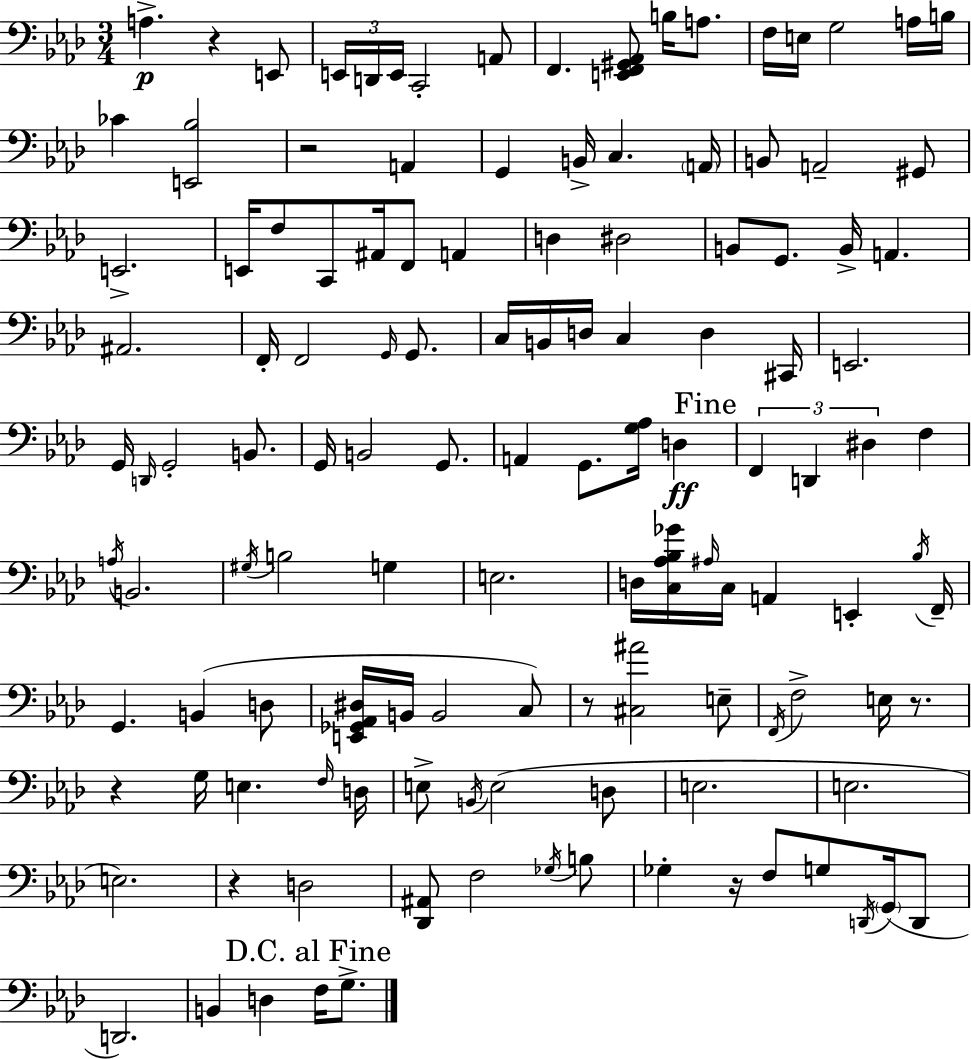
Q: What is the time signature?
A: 3/4